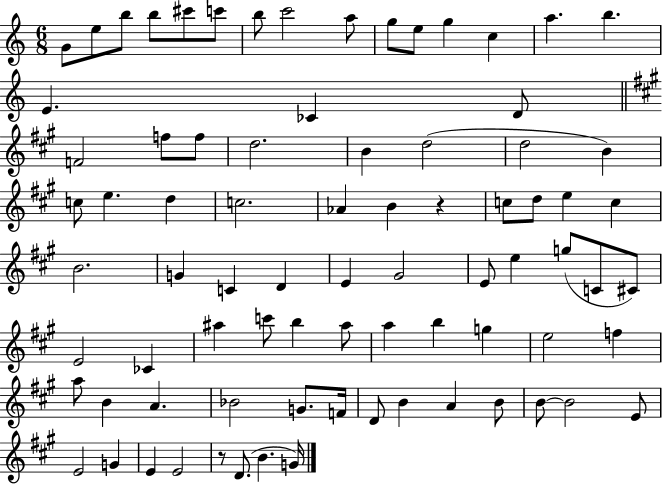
{
  \clef treble
  \numericTimeSignature
  \time 6/8
  \key c \major
  g'8 e''8 b''8 b''8 cis'''8 c'''8 | b''8 c'''2 a''8 | g''8 e''8 g''4 c''4 | a''4. b''4. | \break e'4. ces'4 d'8 | \bar "||" \break \key a \major f'2 f''8 f''8 | d''2. | b'4 d''2( | d''2 b'4) | \break c''8 e''4. d''4 | c''2. | aes'4 b'4 r4 | c''8 d''8 e''4 c''4 | \break b'2. | g'4 c'4 d'4 | e'4 gis'2 | e'8 e''4 g''8( c'8 cis'8) | \break e'2 ces'4 | ais''4 c'''8 b''4 ais''8 | a''4 b''4 g''4 | e''2 f''4 | \break a''8 b'4 a'4. | bes'2 g'8. f'16 | d'8 b'4 a'4 b'8 | b'8~ b'2 e'8 | \break e'2 g'4 | e'4 e'2 | r8 d'8.( b'4. g'16) | \bar "|."
}